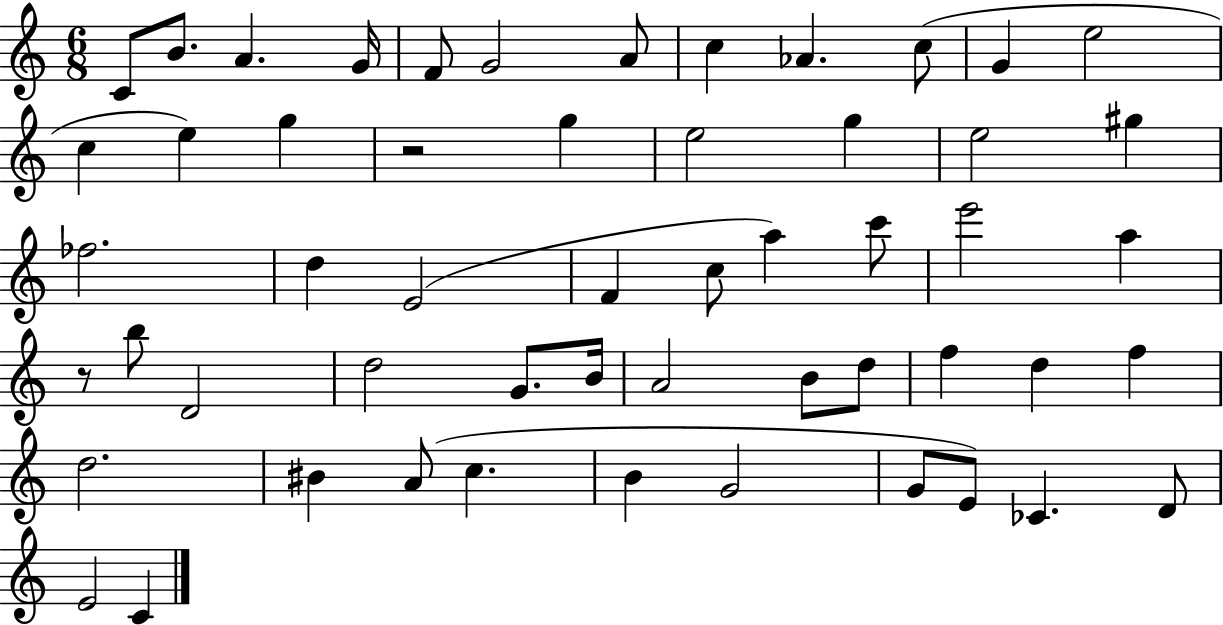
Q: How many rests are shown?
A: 2